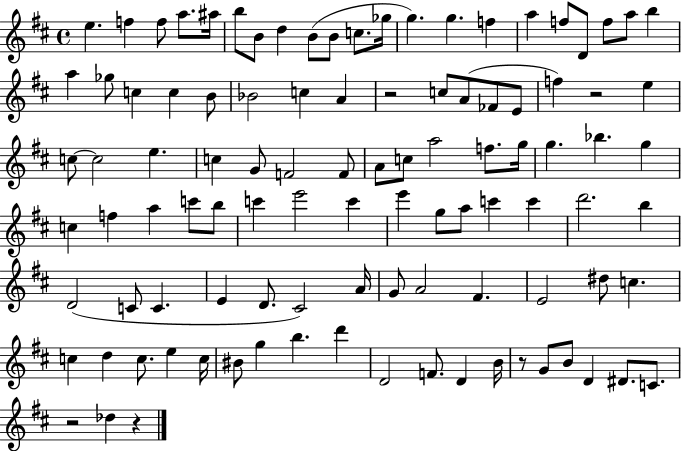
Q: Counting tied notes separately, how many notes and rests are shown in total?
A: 102